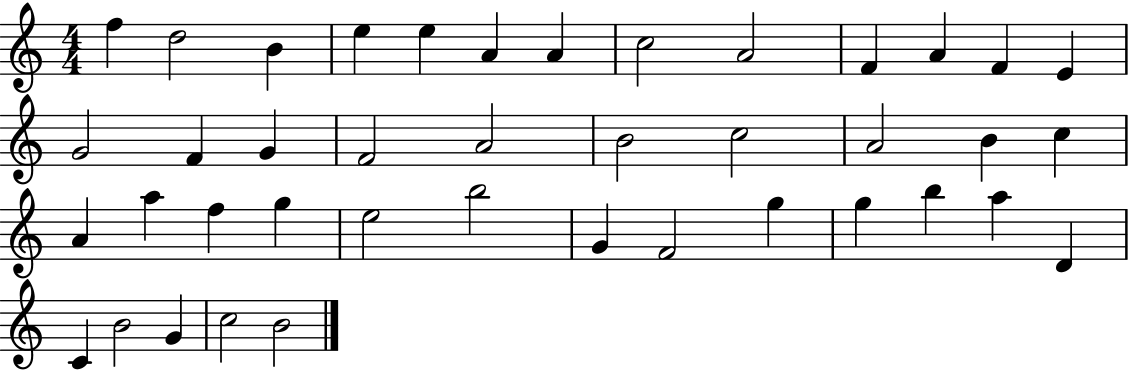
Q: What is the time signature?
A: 4/4